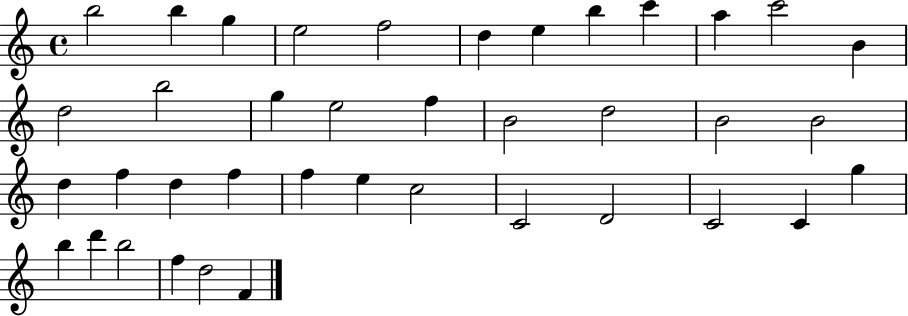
B5/h B5/q G5/q E5/h F5/h D5/q E5/q B5/q C6/q A5/q C6/h B4/q D5/h B5/h G5/q E5/h F5/q B4/h D5/h B4/h B4/h D5/q F5/q D5/q F5/q F5/q E5/q C5/h C4/h D4/h C4/h C4/q G5/q B5/q D6/q B5/h F5/q D5/h F4/q